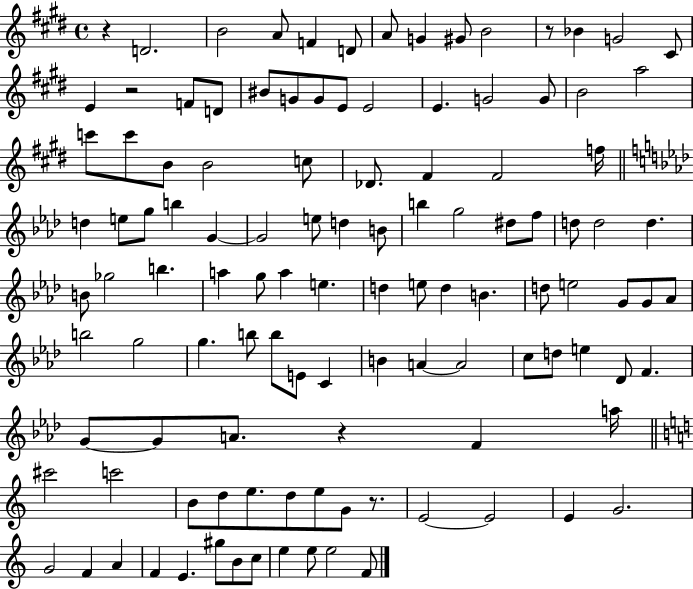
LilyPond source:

{
  \clef treble
  \time 4/4
  \defaultTimeSignature
  \key e \major
  r4 d'2. | b'2 a'8 f'4 d'8 | a'8 g'4 gis'8 b'2 | r8 bes'4 g'2 cis'8 | \break e'4 r2 f'8 d'8 | bis'8 g'8 g'8 e'8 e'2 | e'4. g'2 g'8 | b'2 a''2 | \break c'''8 c'''8 b'8 b'2 c''8 | des'8. fis'4 fis'2 f''16 | \bar "||" \break \key aes \major d''4 e''8 g''8 b''4 g'4~ | g'2 e''8 d''4 b'8 | b''4 g''2 dis''8 f''8 | d''8 d''2 d''4. | \break b'8 ges''2 b''4. | a''4 g''8 a''4 e''4. | d''4 e''8 d''4 b'4. | d''8 e''2 g'8 g'8 aes'8 | \break b''2 g''2 | g''4. b''8 b''8 e'8 c'4 | b'4 a'4~ a'2 | c''8 d''8 e''4 des'8 f'4. | \break g'8~ g'8 a'8. r4 f'4 a''16 | \bar "||" \break \key c \major cis'''2 c'''2 | b'8 d''8 e''8. d''8 e''8 g'8 r8. | e'2~ e'2 | e'4 g'2. | \break g'2 f'4 a'4 | f'4 e'4. gis''8 b'8 c''8 | e''4 e''8 e''2 f'8 | \bar "|."
}